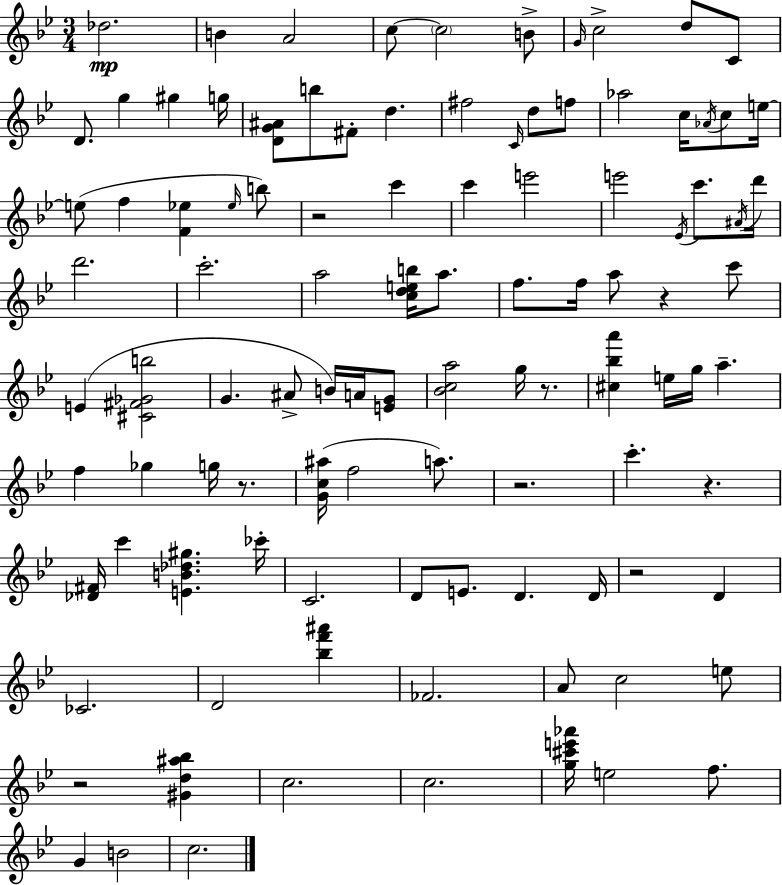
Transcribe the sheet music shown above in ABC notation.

X:1
T:
M:3/4
L:1/8
K:Gm
!mp!_d6 | =B2 A4 | c- c4 !accent!=B | {G/2} !accent!c4 d C |
D3/2 g2 ^g2 =g/2 | [DG^A] =b .^F d3 | ^f4 {C/2} d =f | _a4 c/2 {/_A/2} c =e/2- |
(=e f2 [F_e]2 {_e/2} =b) | z4 c'2 | c'2 =e'4 | =e'4 {/_E/2} c'3/2 {/^A/2} d'/2 |
d'6 | .c'6 | a4 [cd=e=b]/2 a3/2 | f3/2 f/2 a z2 c' |
(=E2 [^C^F_G=b]4 | G3 !accent!^A =B/2) =A/2 [=EG] | [Bca]4 g/2 z3/2 | [^cba']2 =e/2 g/2 !tenuto!a3 |
f2 _g2 =g/2 z3/2 | ([Gc^a]/2 f4 =a3/2) | z6 | .c'3 z3 |
[_D^F]/2 c'2 [=E=B_d^g]3 ._c'/2 | C6 | D =E3/2 D3 D/2 | z4 D2 |
_C6 | D4 [bf'^a']2 | _F6 | A c4 =e |
z4 [^Gd^ab]2 | c6 | c6 | [g^c'=e'_a']/2 =e4 f3/2 |
G2 =B4 | c6 |]